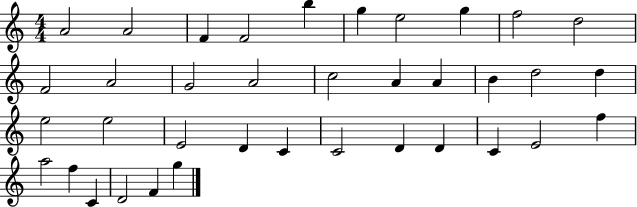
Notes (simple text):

A4/h A4/h F4/q F4/h B5/q G5/q E5/h G5/q F5/h D5/h F4/h A4/h G4/h A4/h C5/h A4/q A4/q B4/q D5/h D5/q E5/h E5/h E4/h D4/q C4/q C4/h D4/q D4/q C4/q E4/h F5/q A5/h F5/q C4/q D4/h F4/q G5/q